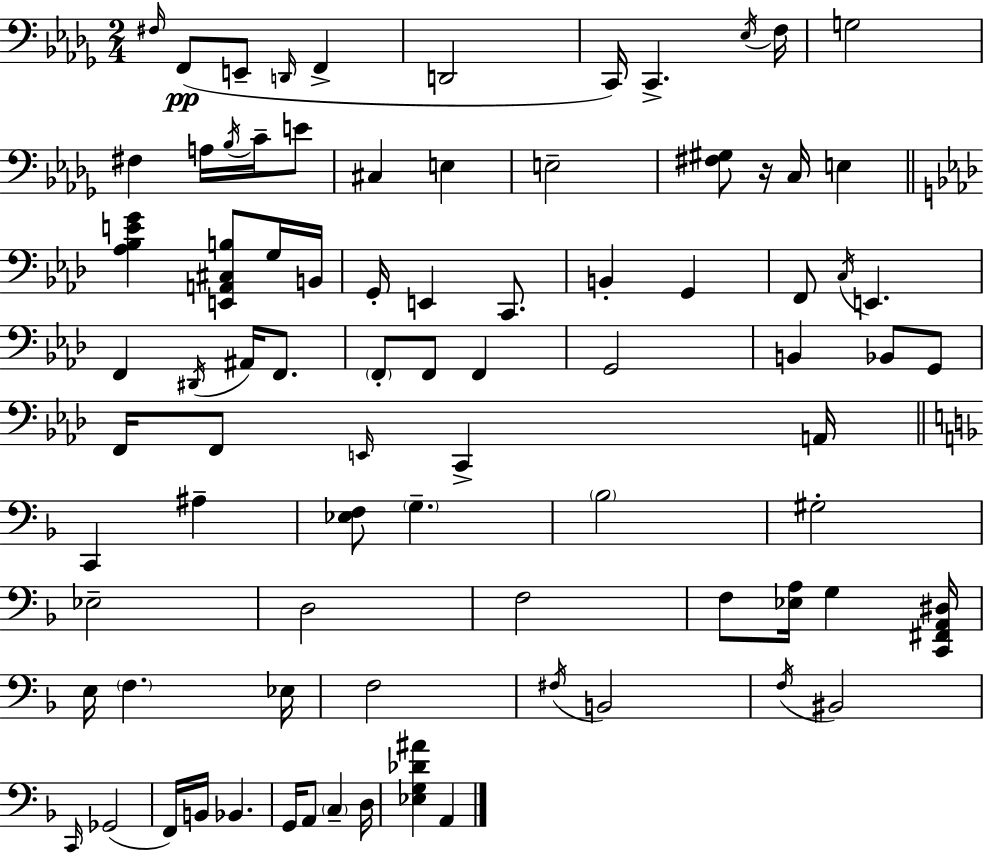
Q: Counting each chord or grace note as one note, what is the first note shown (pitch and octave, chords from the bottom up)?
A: F#3